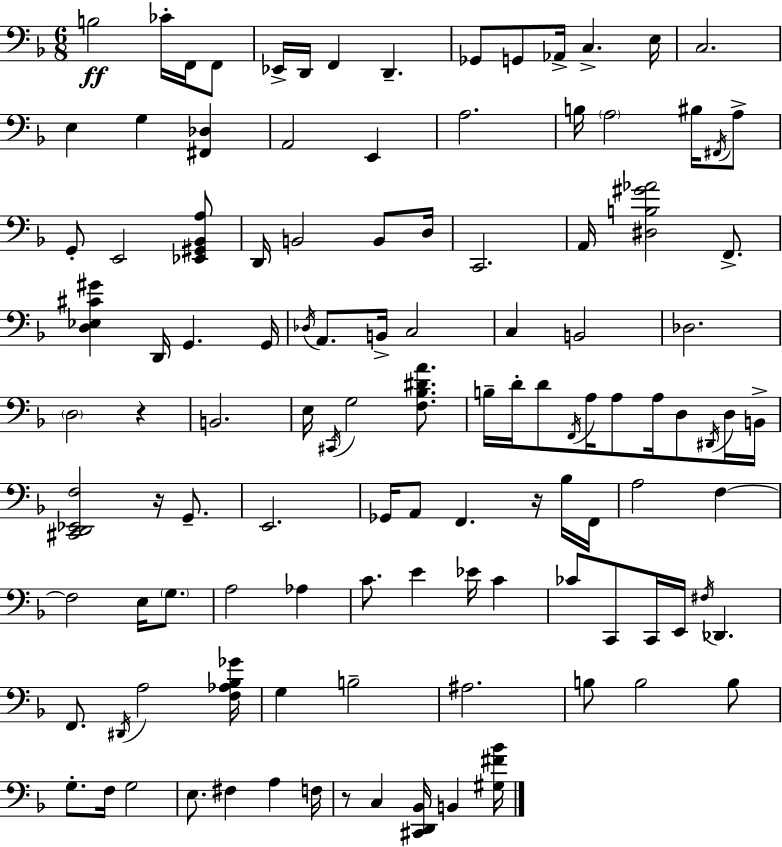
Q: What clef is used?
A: bass